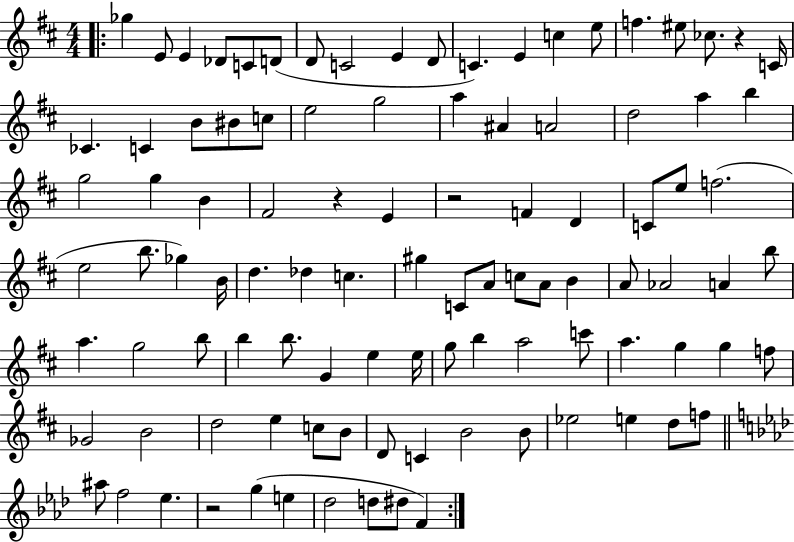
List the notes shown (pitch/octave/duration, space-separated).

Gb5/q E4/e E4/q Db4/e C4/e D4/e D4/e C4/h E4/q D4/e C4/q. E4/q C5/q E5/e F5/q. E#5/e Cb5/e. R/q C4/s Cb4/q. C4/q B4/e B#4/e C5/e E5/h G5/h A5/q A#4/q A4/h D5/h A5/q B5/q G5/h G5/q B4/q F#4/h R/q E4/q R/h F4/q D4/q C4/e E5/e F5/h. E5/h B5/e. Gb5/q B4/s D5/q. Db5/q C5/q. G#5/q C4/e A4/e C5/e A4/e B4/q A4/e Ab4/h A4/q B5/e A5/q. G5/h B5/e B5/q B5/e. G4/q E5/q E5/s G5/e B5/q A5/h C6/e A5/q. G5/q G5/q F5/e Gb4/h B4/h D5/h E5/q C5/e B4/e D4/e C4/q B4/h B4/e Eb5/h E5/q D5/e F5/e A#5/e F5/h Eb5/q. R/h G5/q E5/q Db5/h D5/e D#5/e F4/q